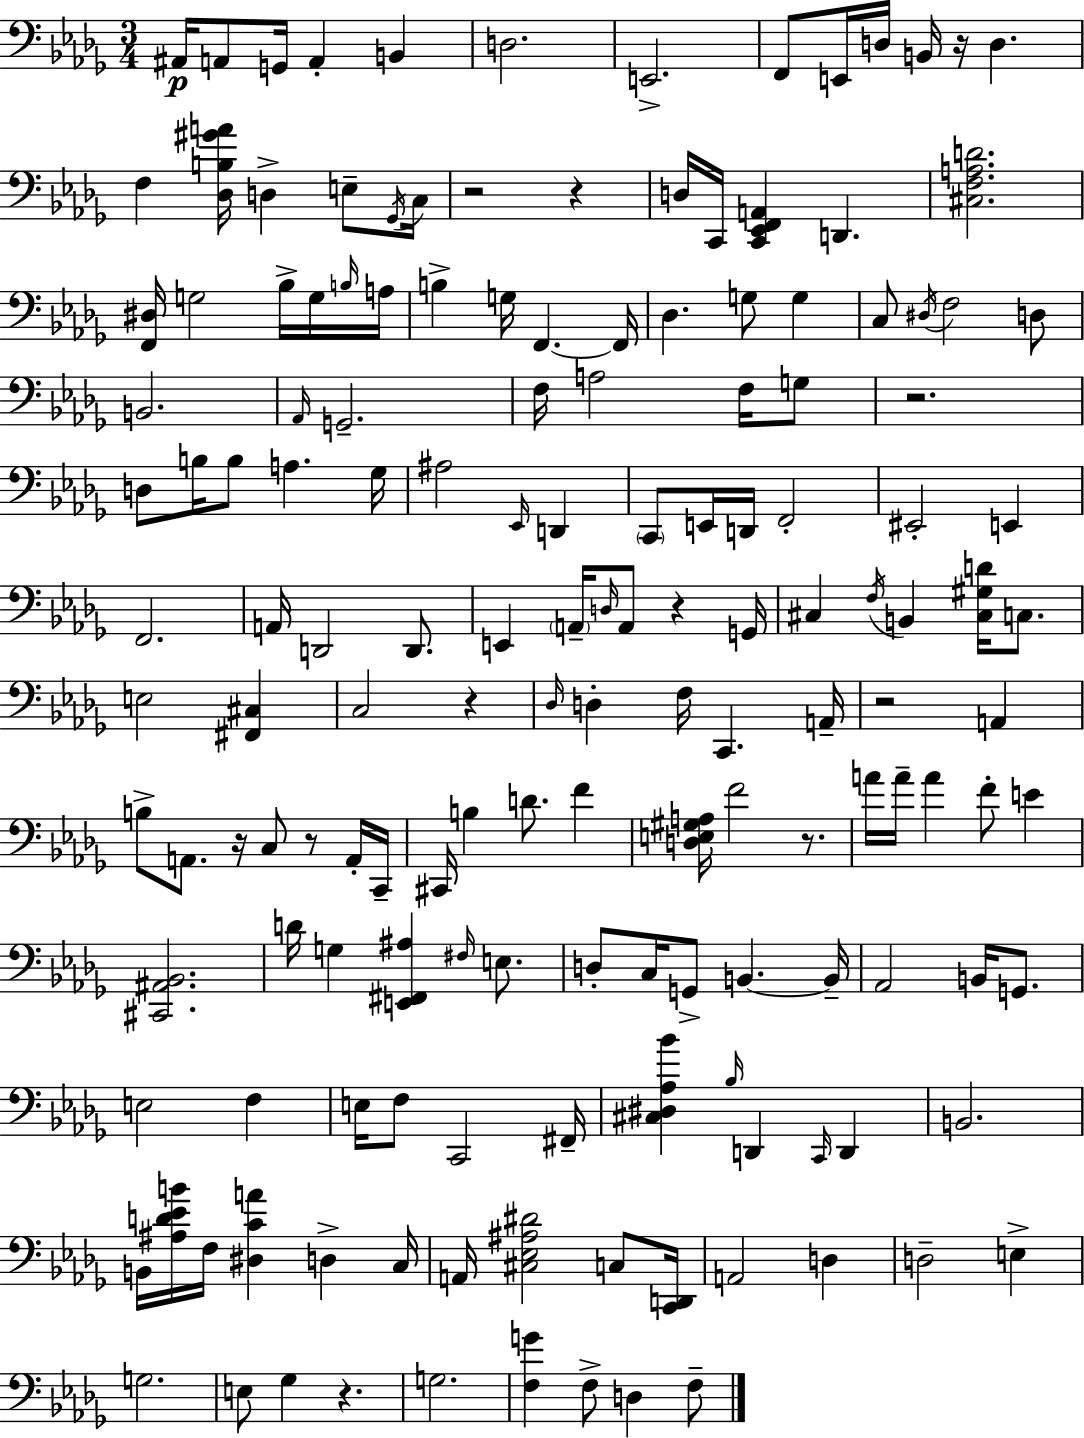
{
  \clef bass
  \numericTimeSignature
  \time 3/4
  \key bes \minor
  ais,16\p a,8 g,16 a,4-. b,4 | d2. | e,2.-> | f,8 e,16 d16 b,16 r16 d4. | \break f4 <des b gis' a'>16 d4-> e8-- \acciaccatura { ges,16 } c16 | r2 r4 | d16 c,16 <c, ees, f, a,>4 d,4. | <cis f a d'>2. | \break <f, dis>16 g2 bes16-> g16 \grace { b16 } a16 | b4-> g16 f,4.~ f,16 | des4. g8 g4 | c8 \acciaccatura { dis16 } f2 d8 | \break b,2. | \grace { aes,16 } g,2.-- | f16 a2 f16 g8 | r2. | \break d8 b16 b8 a4. ges16 | ais2 \grace { ees,16 } d,4 | \parenthesize c,8 e,16 d,16 f,2-. | eis,2-. e,4 | \break f,2. | a,16 d,2 d,8. | e,4 \parenthesize a,16-- \grace { d16 } a,8 r4 g,16 | cis4 \acciaccatura { f16 } b,4 <cis gis d'>16 c8. | \break e2 <fis, cis>4 | c2 r4 | \grace { des16 } d4-. f16 c,4. a,16-- | r2 a,4 | \break b8-> a,8. r16 c8 r8 a,16-. c,16-- | cis,16 b4 d'8. f'4 | <d e gis a>16 f'2 r8. | a'16 a'16-- a'4 f'8-. e'4 | \break <cis, ais, bes,>2. | d'16 g4 <e, fis, ais>4 \grace { fis16 } e8. | d8-. c16 g,8-> b,4.~ b,16-- | aes,2 b,16 g,8. | \break e2 f4 | e16 f8 c,2 fis,16-- | <cis dis aes bes'>4 \grace { bes16 } d,4 \grace { c,16 } d,4 | b,2. | \break b,16 <ais d' ees' b'>16 f16 <dis c' a'>4 d4-> c16 | a,16 <cis ees ais dis'>2 c8 <c, d,>16 | a,2 d4 | d2-- e4-> | \break g2. | e8 ges4 r4. | g2. | <f g'>4 f8-> d4 f8-- | \break \bar "|."
}